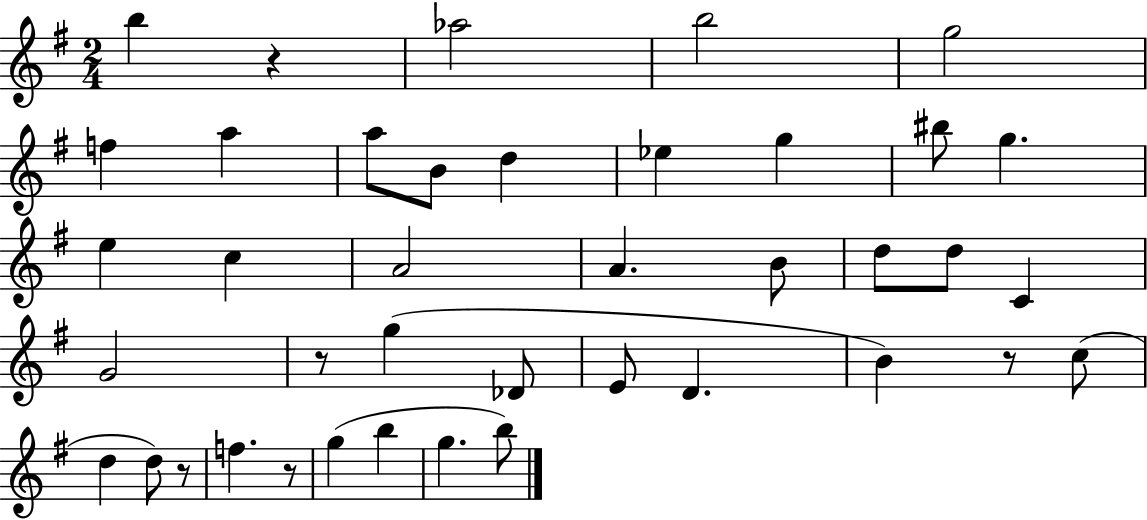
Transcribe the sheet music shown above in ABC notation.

X:1
T:
M:2/4
L:1/8
K:G
b2 z2 | _a4 | b4 | g4 |
=f2 a2 | a B d2 | _e2 g2 | ^b g3 |
e2 c2 | A4 | A3 B | d d C2 |
G4 | z (g2 _D | E D3 | B2) z (c |
d2 d) z | =f3 z | (g2 b2 | g3 b) |]